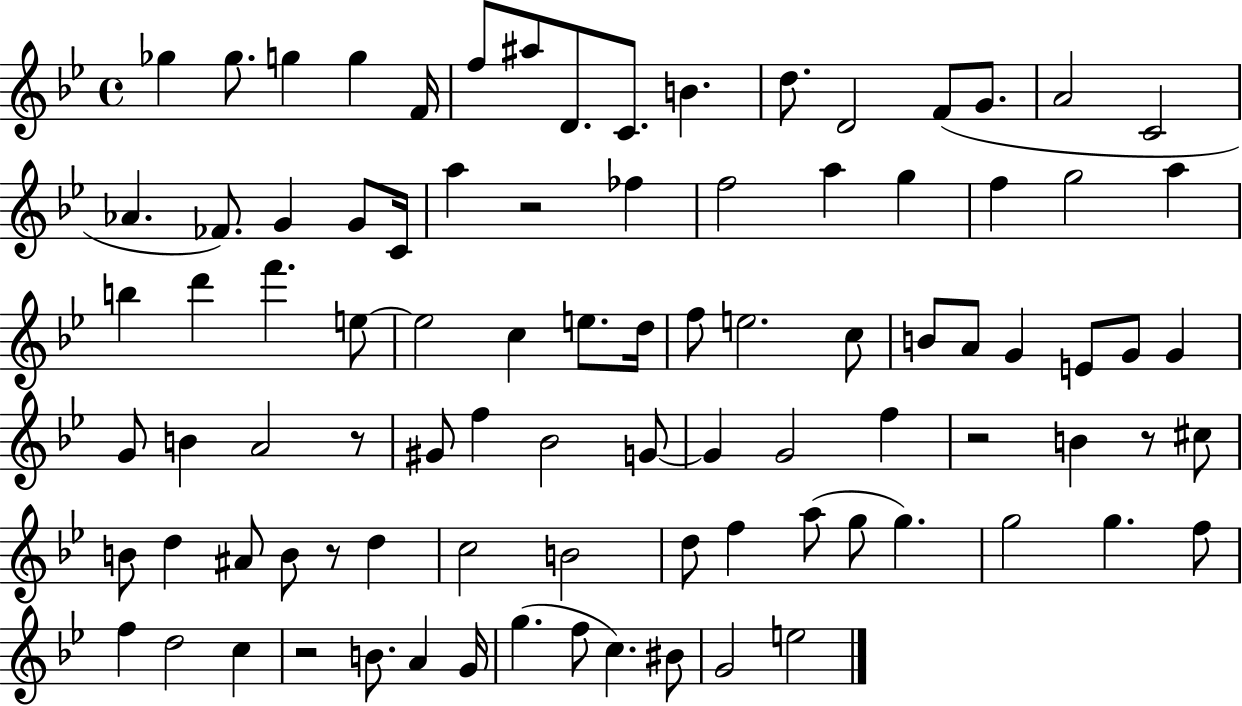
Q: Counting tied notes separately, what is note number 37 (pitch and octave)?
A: D5